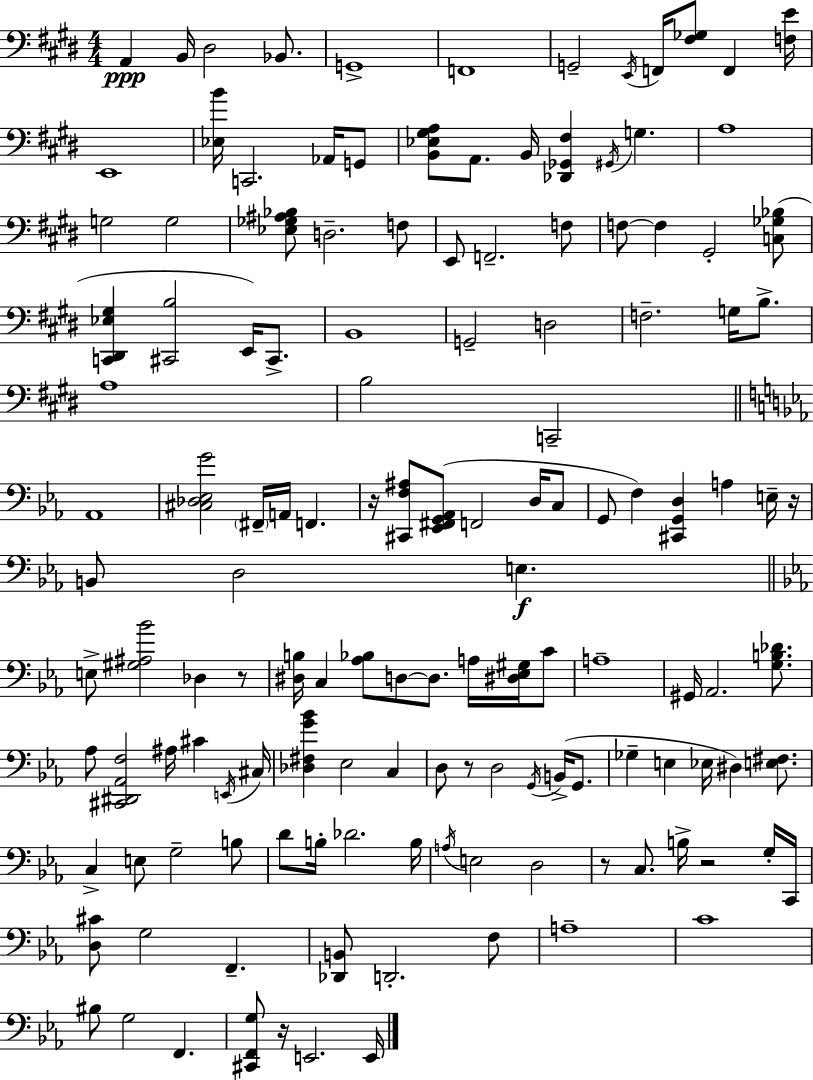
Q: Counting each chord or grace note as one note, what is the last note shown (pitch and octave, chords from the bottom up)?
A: E2